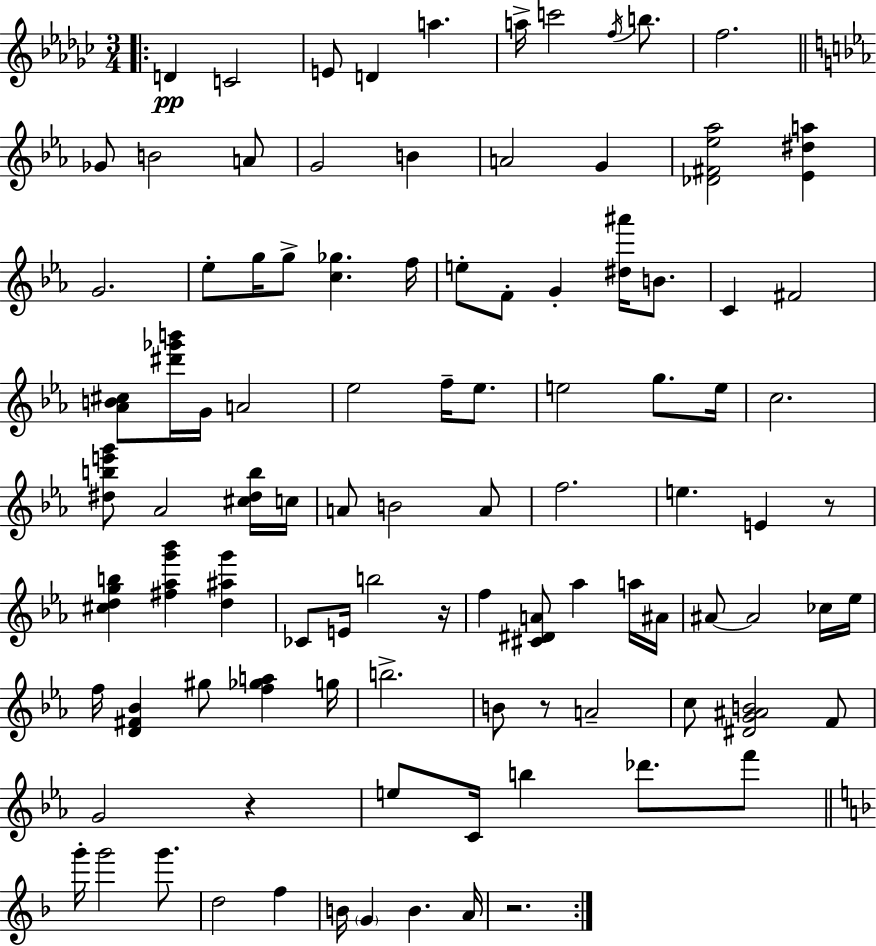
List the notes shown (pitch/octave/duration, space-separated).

D4/q C4/h E4/e D4/q A5/q. A5/s C6/h {F5/s} B5/e. F5/h. Gb4/e B4/h A4/e G4/h B4/q A4/h G4/q [Db4,F#4,Eb5,Ab5]/h [Eb4,D#5,A5]/q G4/h. Eb5/e G5/s G5/e [C5,Gb5]/q. F5/s E5/e F4/e G4/q [D#5,A#6]/s B4/e. C4/q F#4/h [Ab4,B4,C#5]/e [D#6,Gb6,B6]/s G4/s A4/h Eb5/h F5/s Eb5/e. E5/h G5/e. E5/s C5/h. [D#5,B5,E6,G6]/e Ab4/h [C#5,D#5,B5]/s C5/s A4/e B4/h A4/e F5/h. E5/q. E4/q R/e [C#5,D5,G5,B5]/q [F#5,Ab5,G6,Bb6]/q [D5,A#5,G6]/q Cb4/e E4/s B5/h R/s F5/q [C#4,D#4,A4]/e Ab5/q A5/s A#4/s A#4/e A#4/h Cb5/s Eb5/s F5/s [D4,F#4,Bb4]/q G#5/e [F5,Gb5,A5]/q G5/s B5/h. B4/e R/e A4/h C5/e [D#4,G4,A#4,B4]/h F4/e G4/h R/q E5/e C4/s B5/q Db6/e. F6/e G6/s G6/h G6/e. D5/h F5/q B4/s G4/q B4/q. A4/s R/h.